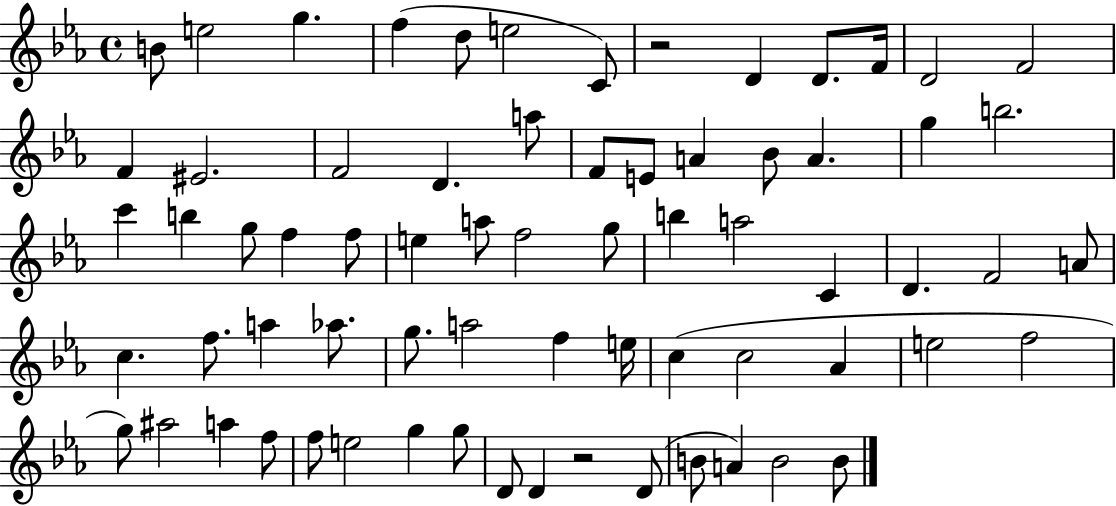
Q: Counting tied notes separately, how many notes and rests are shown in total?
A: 69